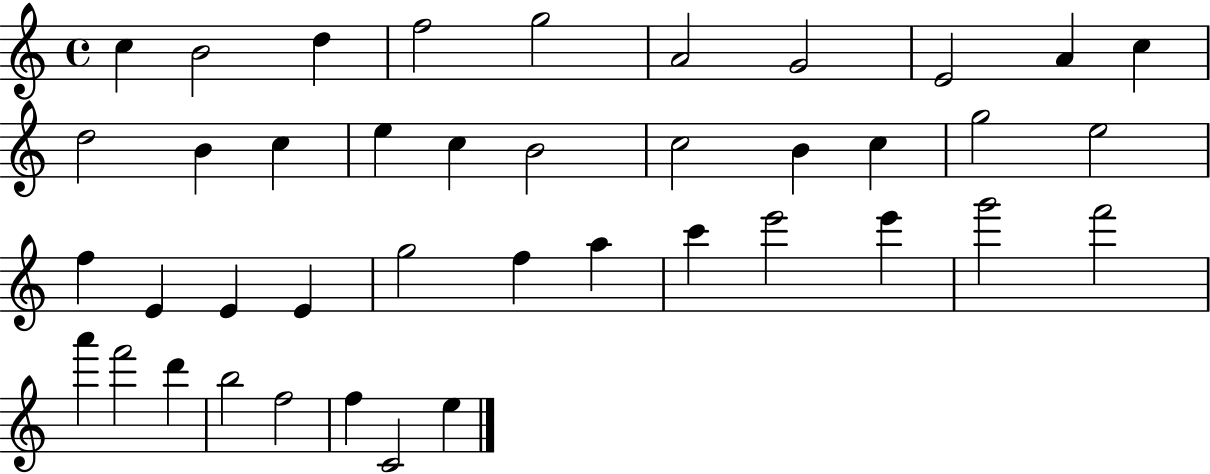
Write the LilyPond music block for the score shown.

{
  \clef treble
  \time 4/4
  \defaultTimeSignature
  \key c \major
  c''4 b'2 d''4 | f''2 g''2 | a'2 g'2 | e'2 a'4 c''4 | \break d''2 b'4 c''4 | e''4 c''4 b'2 | c''2 b'4 c''4 | g''2 e''2 | \break f''4 e'4 e'4 e'4 | g''2 f''4 a''4 | c'''4 e'''2 e'''4 | g'''2 f'''2 | \break a'''4 f'''2 d'''4 | b''2 f''2 | f''4 c'2 e''4 | \bar "|."
}